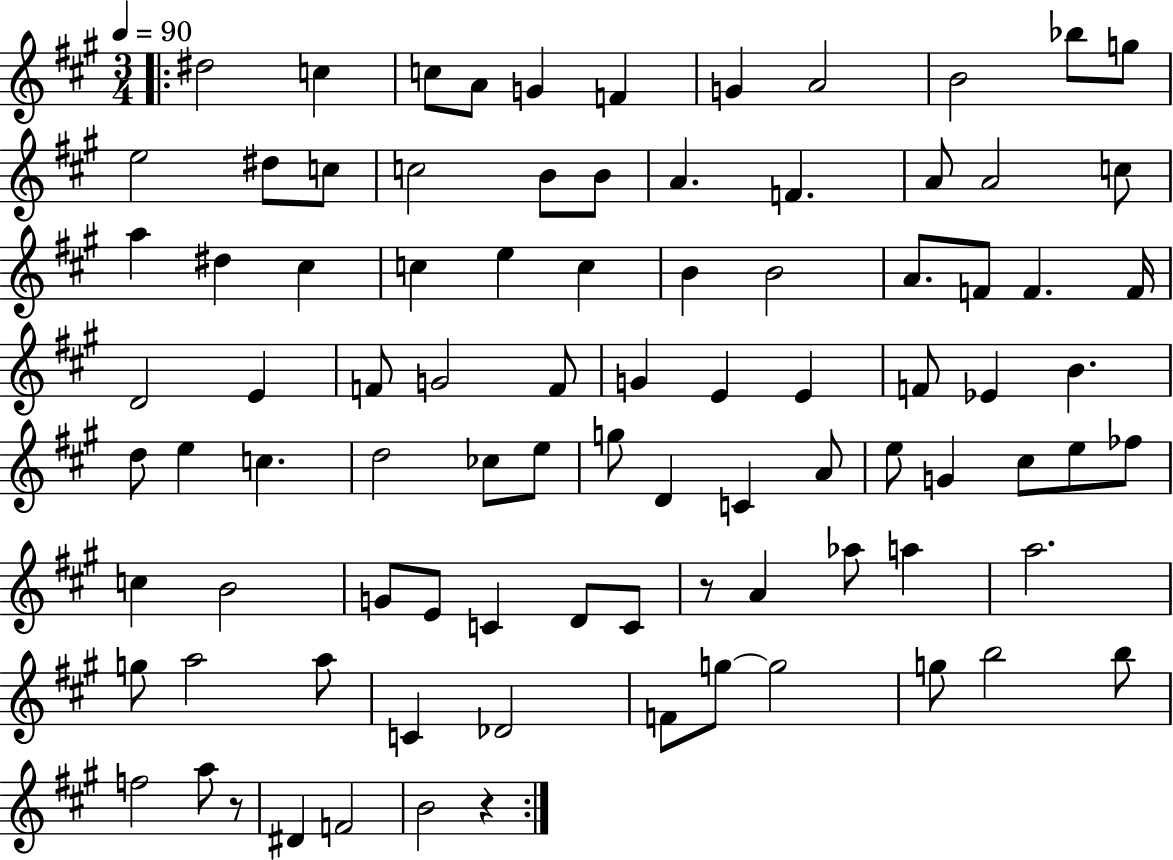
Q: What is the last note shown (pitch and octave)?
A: B4